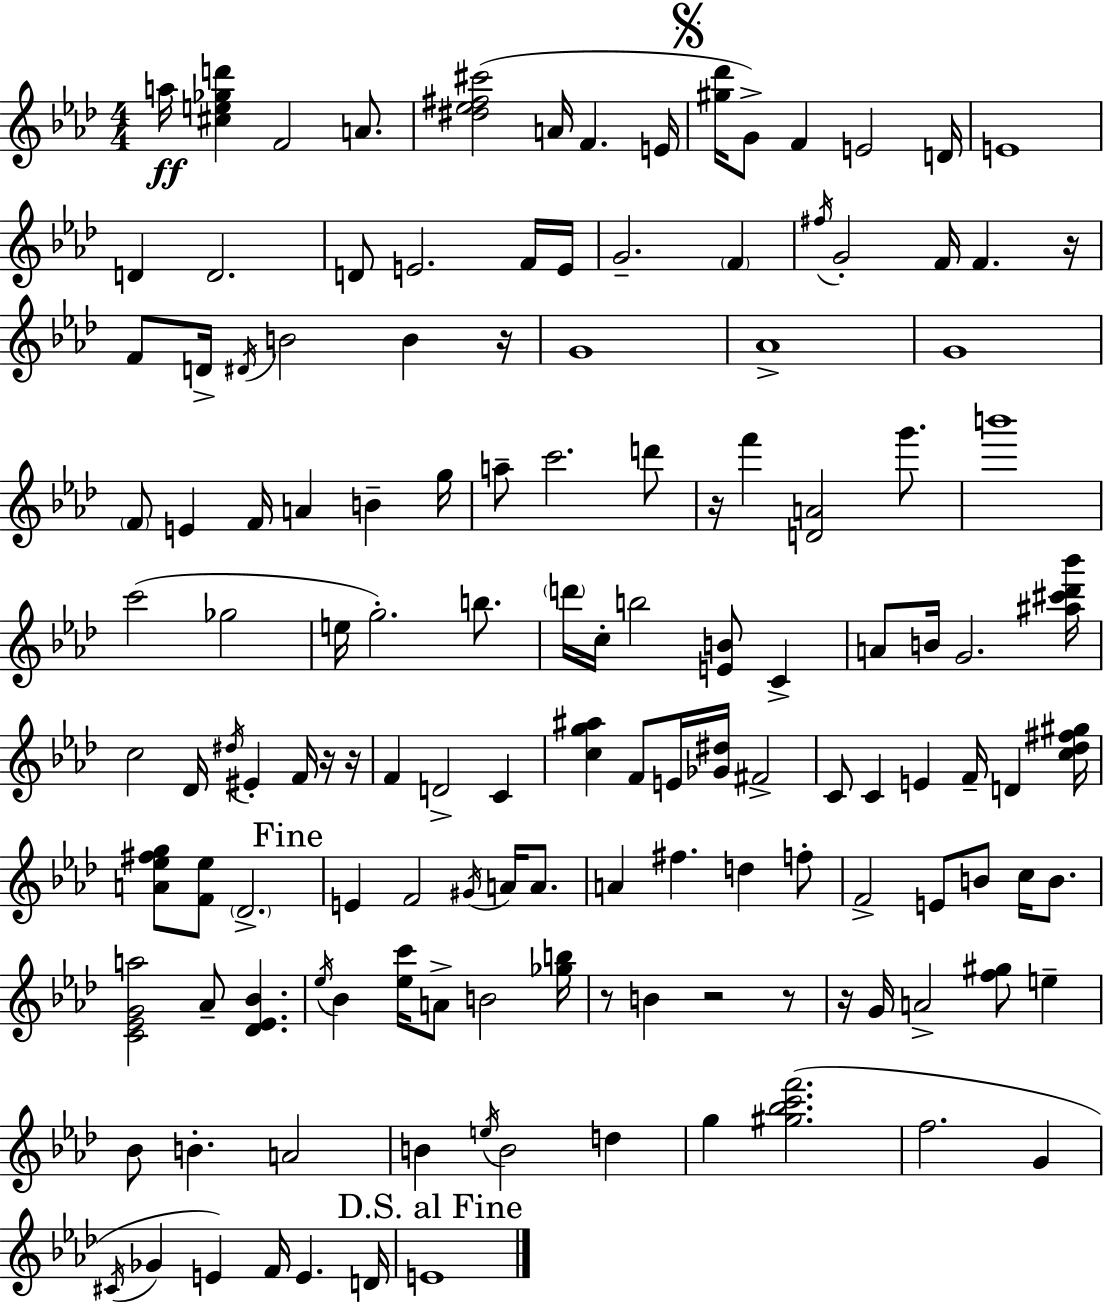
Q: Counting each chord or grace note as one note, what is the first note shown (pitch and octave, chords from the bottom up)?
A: A5